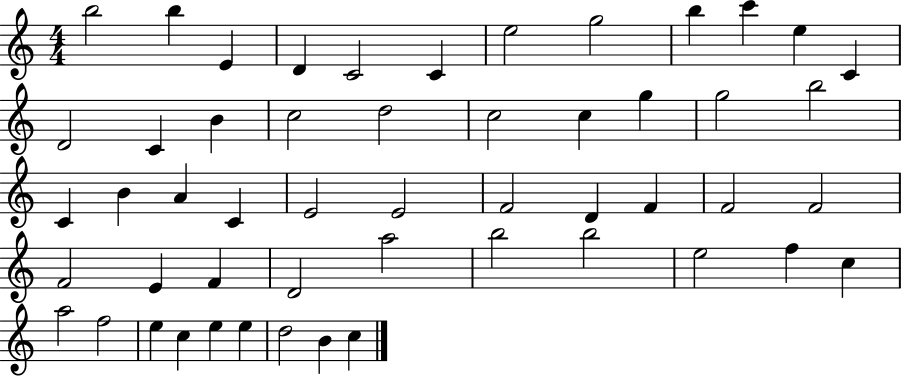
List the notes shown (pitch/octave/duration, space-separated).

B5/h B5/q E4/q D4/q C4/h C4/q E5/h G5/h B5/q C6/q E5/q C4/q D4/h C4/q B4/q C5/h D5/h C5/h C5/q G5/q G5/h B5/h C4/q B4/q A4/q C4/q E4/h E4/h F4/h D4/q F4/q F4/h F4/h F4/h E4/q F4/q D4/h A5/h B5/h B5/h E5/h F5/q C5/q A5/h F5/h E5/q C5/q E5/q E5/q D5/h B4/q C5/q